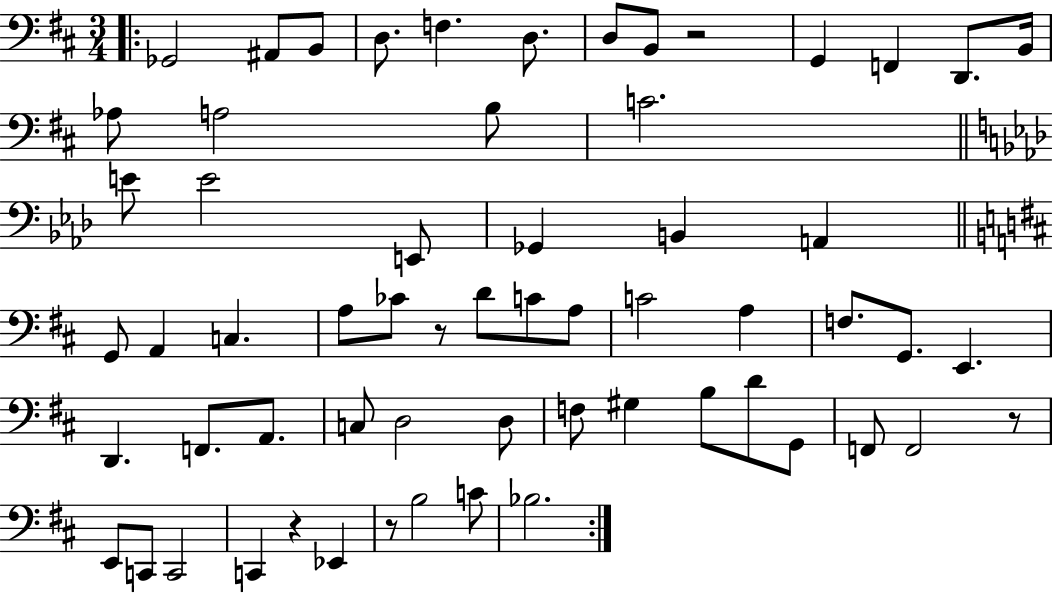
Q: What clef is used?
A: bass